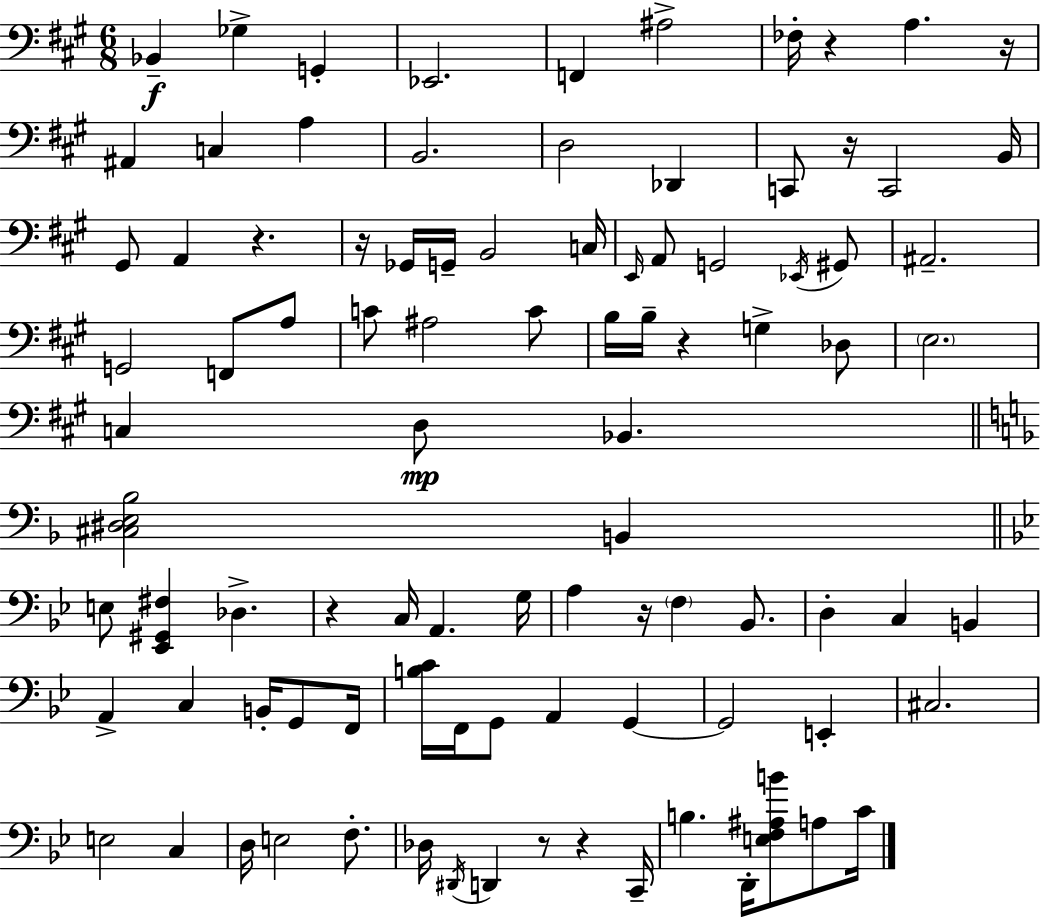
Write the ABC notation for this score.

X:1
T:
M:6/8
L:1/8
K:A clef=bass
!f!!tenuto!_B,,2 !accent!_G,2 .=G,,2 | _E,,6 | =F,,2 !accent!^A,4 | ._F,/2 z2 A,3 z/2 |
^A,,2 =C,2 =A,2 | B,,6 | D,4 _D,,2 | =C,, z/2 =C,,4 B,,/2 |
G,, A,,2 z3 | z/2 _G,,/2 !tenuto!=G,,/2 B,,4 =C,/2 | {E,,/2} A,, =G,,4 {/_E,,/2} ^G,, | !tenuto!^A,,6 |
=G,,4 =F,, A, | =C ^A,4 =C | B,/2 !tenuto!B,/2 z2 !accent!=G,2 _D, | E,6 |
=C,2 !mp!D, _B,,3 ||
K:Dm clef=bass
[^C,^D,E,B,]4 =B,,2 ||
K:Gm clef=bass
=E, [_E,,^G,,^F,]2 !accent!_D,3 | z2 C,/2 A,,3 G,/2 | A,2 z/2 F,2 B,,3/2 | .D,2 C,2 =B,,2 |
!accent!A,,2 C,2 .=B,,/2 G,, F,,/2 | [=B,C]/2 F,,/2 G,, A,,2 G,,2- | G,,4 .=E,,2 | ^C,6 |
=E,4 C,2 | D,/2 =E,4 .F,3/2 | _D,/2 {/^D,,/2} =D,,2 z z2 !tenuto!C,,/2 | =B,3 .D,,/2 [=E,F,^A,=B] =A, C/2 |]